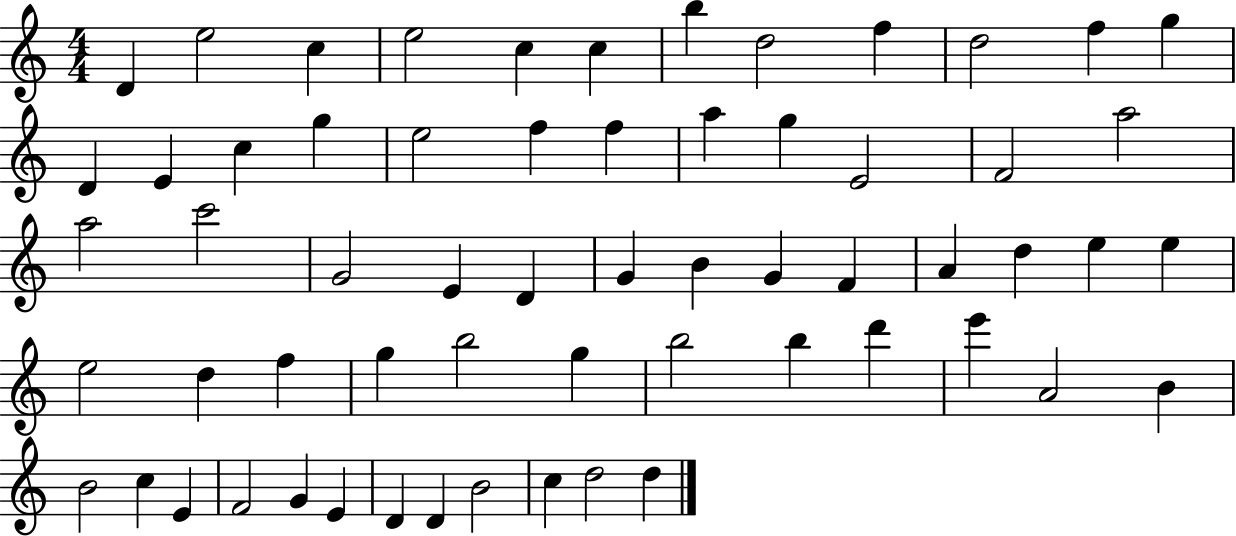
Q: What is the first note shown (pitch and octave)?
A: D4